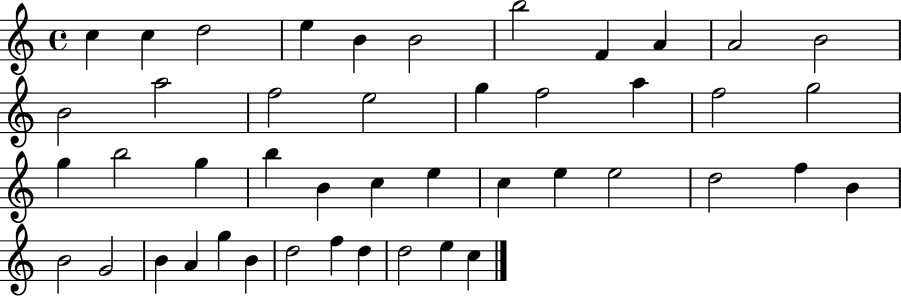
C5/q C5/q D5/h E5/q B4/q B4/h B5/h F4/q A4/q A4/h B4/h B4/h A5/h F5/h E5/h G5/q F5/h A5/q F5/h G5/h G5/q B5/h G5/q B5/q B4/q C5/q E5/q C5/q E5/q E5/h D5/h F5/q B4/q B4/h G4/h B4/q A4/q G5/q B4/q D5/h F5/q D5/q D5/h E5/q C5/q